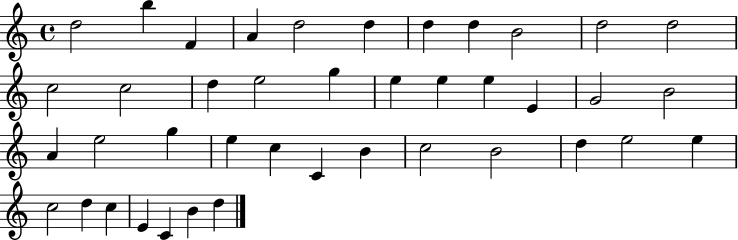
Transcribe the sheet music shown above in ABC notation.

X:1
T:
M:C
L:1/8
K:C
d4 b2 F2 | A2 d4 d2 | d2 d2 B4 | d4 d4 |
c4 c4 | d2 e4 g2 | e2 e2 e2 E2 | G4 B4 |
A2 e4 g2 | e2 c2 C2 B2 | c4 B4 | d2 e4 e2 |
c4 d2 c2 | E2 C2 B2 d2 |]